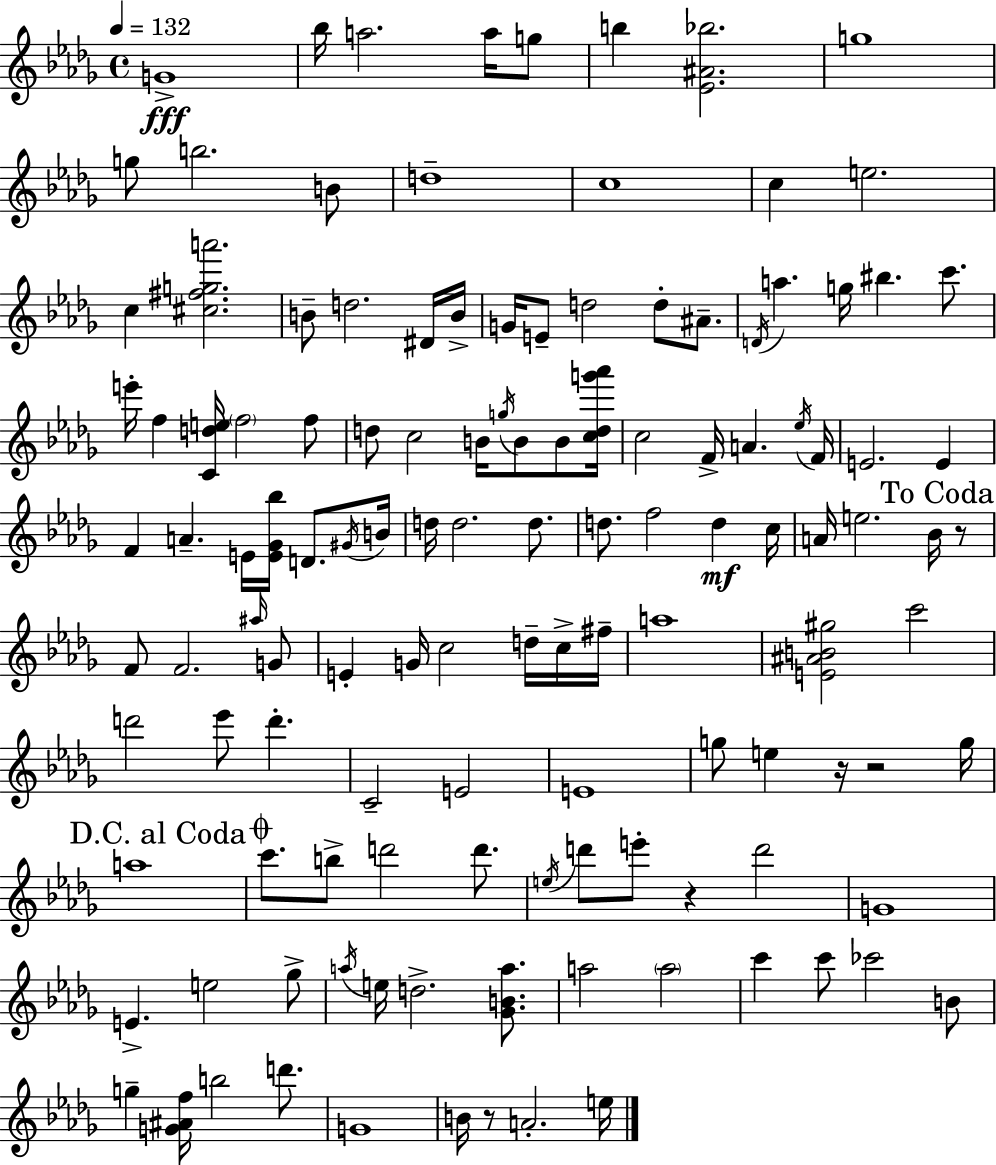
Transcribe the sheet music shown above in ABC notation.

X:1
T:
M:C
L:1/8
Q:1/4=132
K:Bbm
!fff!!accent!=G8 | b/2 =a6 =a/2 =g | =b2 [E^A_b]6 | =g8 |
=g =b6 =B | !tenuto!=d8 | c8 | c2 =e6 |
c2 [^c^f=g=a']6 | !tenuto!=B =d6 ^D/2 !accent!=B/2 | =G/2 !tenuto!=E =d4 .=d !tenuto!^A3/2 | {/=D/2} =a3 =g/2 ^b3 c'3/2 |
.=e'/2 f2 [C=d=e]/2 f4 f | =d c4 =B/2 {/=g/2} =B =B [c=d=g'a']/2 | c4 !accent!F/2 =A3 {/e/2} F/2 | =E6 =E2 |
F2 !tenuto!=A3 =E/2 [=EGb]/2 =D3/2 {/^G/2} =B/2 | =d/2 =d6 =d3/2 | =d3/2 f4 !mf!=d2 c/2 | =A/2 =e6 B/2 z "^To Coda"|
F F6 {^a/2} =G | .=E2 =G/2 c4 !tenuto!=d/2 !accent!c/2 !tenuto!^f/2 | =a8 | [=E^A=B^g]4 c'4 |
=d'4 e' .=d'3 | !tenuto!C4 =E4 | =E8 | =g =e2 z/2 z4 =g/2 |
=a8 "^D.C. al Coda"| !coda!c'3/2 !accent!=b =d'4 =d'3/2 | {/=e/2} =d' .=e' z2 =d'4 | =G8 |
!accent!=E3 =e4 !accent!g | {/=a/2} =e/2 !accent!=d6 [G=B=a]3/2 | =a4 =a4 | c'2 c' _c'4 =B |
!tenuto!=g2 [=G^Af]/2 =b4 =d'3/2 | =G8 | =B/2 z .=A6 =e/2 |]